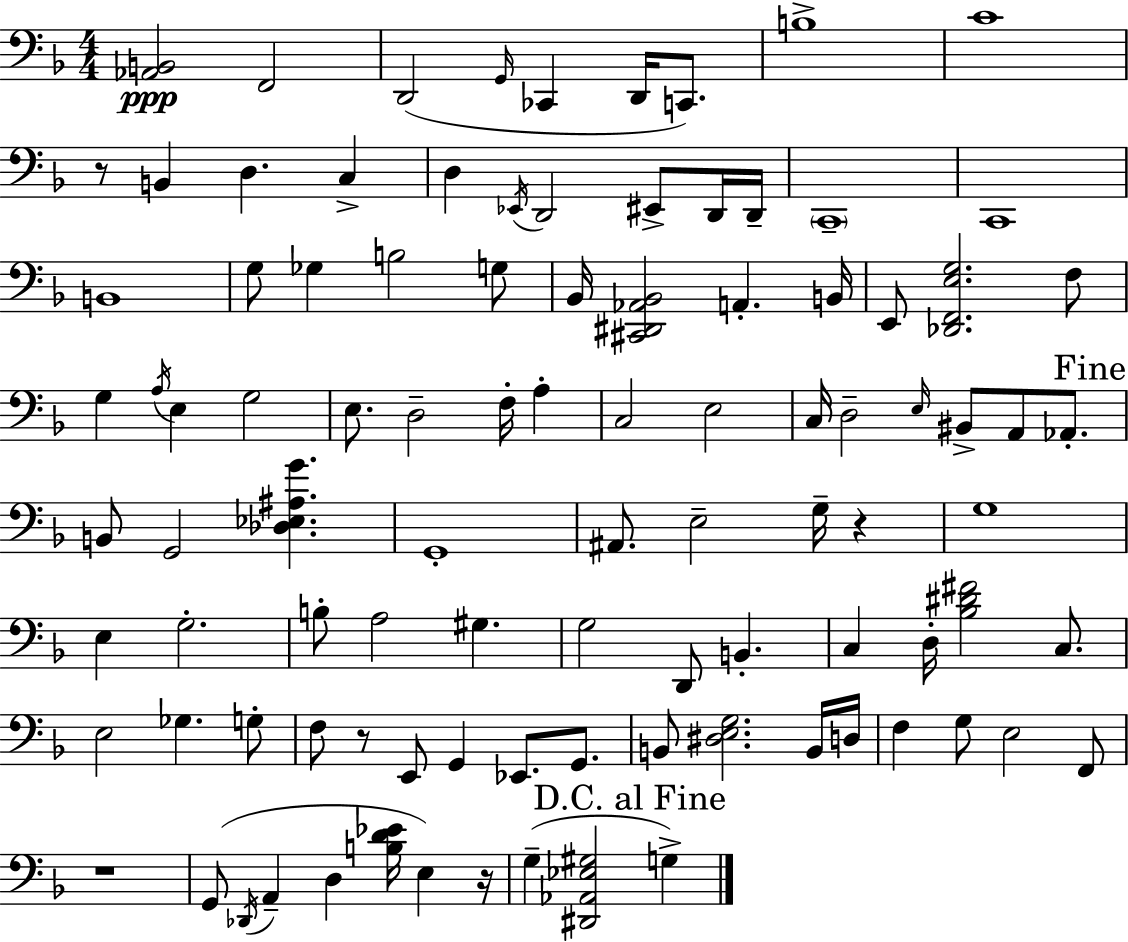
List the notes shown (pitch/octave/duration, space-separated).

[Ab2,B2]/h F2/h D2/h {G2/s} Cb2/q D2/s C2/e. B3/w C4/w R/e B2/q D3/q. C3/q D3/q {Eb2/s} D2/h E#2/e D2/s D2/s C2/w C2/w B2/w G3/e Gb3/q B3/h G3/e Bb2/s [C#2,D#2,Ab2,Bb2]/h A2/q. B2/s E2/e [Db2,F2,E3,G3]/h. F3/e G3/q {A3/s} E3/q G3/h E3/e. D3/h F3/s A3/q C3/h E3/h C3/s D3/h {E3/s} B#2/e A2/e Ab2/e. B2/e G2/h [Db3,Eb3,A#3,G4]/q. G2/w A#2/e. E3/h G3/s R/q G3/w E3/q G3/h. B3/e A3/h G#3/q. G3/h D2/e B2/q. C3/q D3/s [Bb3,D#4,F#4]/h C3/e. E3/h Gb3/q. G3/e F3/e R/e E2/e G2/q Eb2/e. G2/e. B2/e [D#3,E3,G3]/h. B2/s D3/s F3/q G3/e E3/h F2/e R/w G2/e {Db2/s} A2/q D3/q [B3,D4,Eb4]/s E3/q R/s G3/q [D#2,Ab2,Eb3,G#3]/h G3/q